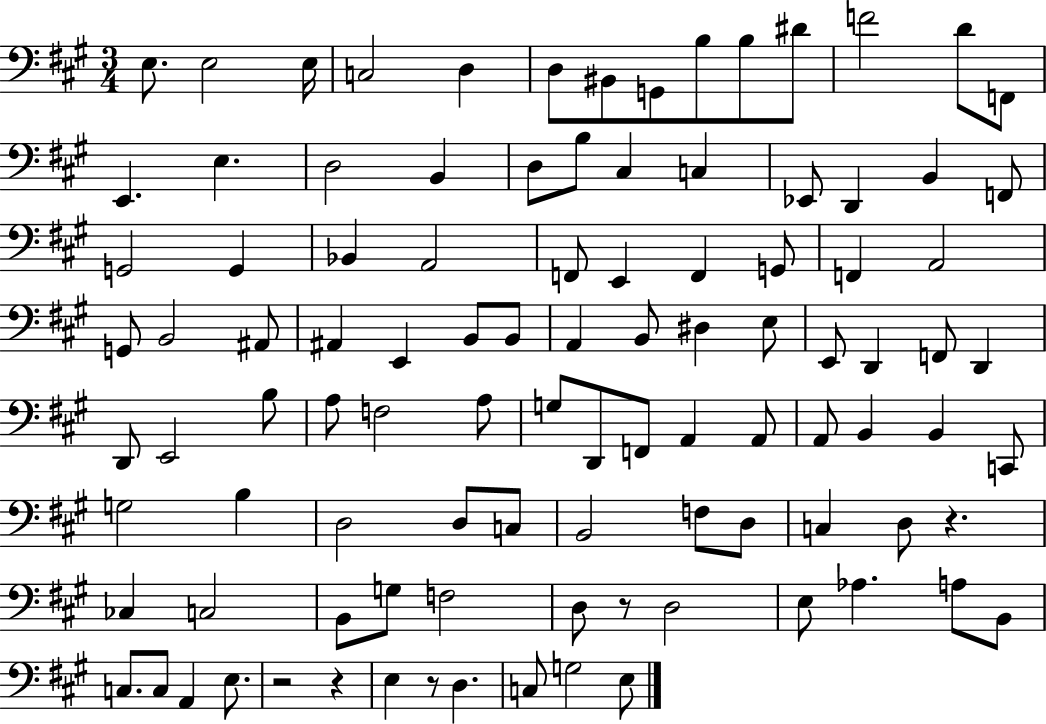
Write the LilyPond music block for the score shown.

{
  \clef bass
  \numericTimeSignature
  \time 3/4
  \key a \major
  e8. e2 e16 | c2 d4 | d8 bis,8 g,8 b8 b8 dis'8 | f'2 d'8 f,8 | \break e,4. e4. | d2 b,4 | d8 b8 cis4 c4 | ees,8 d,4 b,4 f,8 | \break g,2 g,4 | bes,4 a,2 | f,8 e,4 f,4 g,8 | f,4 a,2 | \break g,8 b,2 ais,8 | ais,4 e,4 b,8 b,8 | a,4 b,8 dis4 e8 | e,8 d,4 f,8 d,4 | \break d,8 e,2 b8 | a8 f2 a8 | g8 d,8 f,8 a,4 a,8 | a,8 b,4 b,4 c,8 | \break g2 b4 | d2 d8 c8 | b,2 f8 d8 | c4 d8 r4. | \break ces4 c2 | b,8 g8 f2 | d8 r8 d2 | e8 aes4. a8 b,8 | \break c8. c8 a,4 e8. | r2 r4 | e4 r8 d4. | c8 g2 e8 | \break \bar "|."
}